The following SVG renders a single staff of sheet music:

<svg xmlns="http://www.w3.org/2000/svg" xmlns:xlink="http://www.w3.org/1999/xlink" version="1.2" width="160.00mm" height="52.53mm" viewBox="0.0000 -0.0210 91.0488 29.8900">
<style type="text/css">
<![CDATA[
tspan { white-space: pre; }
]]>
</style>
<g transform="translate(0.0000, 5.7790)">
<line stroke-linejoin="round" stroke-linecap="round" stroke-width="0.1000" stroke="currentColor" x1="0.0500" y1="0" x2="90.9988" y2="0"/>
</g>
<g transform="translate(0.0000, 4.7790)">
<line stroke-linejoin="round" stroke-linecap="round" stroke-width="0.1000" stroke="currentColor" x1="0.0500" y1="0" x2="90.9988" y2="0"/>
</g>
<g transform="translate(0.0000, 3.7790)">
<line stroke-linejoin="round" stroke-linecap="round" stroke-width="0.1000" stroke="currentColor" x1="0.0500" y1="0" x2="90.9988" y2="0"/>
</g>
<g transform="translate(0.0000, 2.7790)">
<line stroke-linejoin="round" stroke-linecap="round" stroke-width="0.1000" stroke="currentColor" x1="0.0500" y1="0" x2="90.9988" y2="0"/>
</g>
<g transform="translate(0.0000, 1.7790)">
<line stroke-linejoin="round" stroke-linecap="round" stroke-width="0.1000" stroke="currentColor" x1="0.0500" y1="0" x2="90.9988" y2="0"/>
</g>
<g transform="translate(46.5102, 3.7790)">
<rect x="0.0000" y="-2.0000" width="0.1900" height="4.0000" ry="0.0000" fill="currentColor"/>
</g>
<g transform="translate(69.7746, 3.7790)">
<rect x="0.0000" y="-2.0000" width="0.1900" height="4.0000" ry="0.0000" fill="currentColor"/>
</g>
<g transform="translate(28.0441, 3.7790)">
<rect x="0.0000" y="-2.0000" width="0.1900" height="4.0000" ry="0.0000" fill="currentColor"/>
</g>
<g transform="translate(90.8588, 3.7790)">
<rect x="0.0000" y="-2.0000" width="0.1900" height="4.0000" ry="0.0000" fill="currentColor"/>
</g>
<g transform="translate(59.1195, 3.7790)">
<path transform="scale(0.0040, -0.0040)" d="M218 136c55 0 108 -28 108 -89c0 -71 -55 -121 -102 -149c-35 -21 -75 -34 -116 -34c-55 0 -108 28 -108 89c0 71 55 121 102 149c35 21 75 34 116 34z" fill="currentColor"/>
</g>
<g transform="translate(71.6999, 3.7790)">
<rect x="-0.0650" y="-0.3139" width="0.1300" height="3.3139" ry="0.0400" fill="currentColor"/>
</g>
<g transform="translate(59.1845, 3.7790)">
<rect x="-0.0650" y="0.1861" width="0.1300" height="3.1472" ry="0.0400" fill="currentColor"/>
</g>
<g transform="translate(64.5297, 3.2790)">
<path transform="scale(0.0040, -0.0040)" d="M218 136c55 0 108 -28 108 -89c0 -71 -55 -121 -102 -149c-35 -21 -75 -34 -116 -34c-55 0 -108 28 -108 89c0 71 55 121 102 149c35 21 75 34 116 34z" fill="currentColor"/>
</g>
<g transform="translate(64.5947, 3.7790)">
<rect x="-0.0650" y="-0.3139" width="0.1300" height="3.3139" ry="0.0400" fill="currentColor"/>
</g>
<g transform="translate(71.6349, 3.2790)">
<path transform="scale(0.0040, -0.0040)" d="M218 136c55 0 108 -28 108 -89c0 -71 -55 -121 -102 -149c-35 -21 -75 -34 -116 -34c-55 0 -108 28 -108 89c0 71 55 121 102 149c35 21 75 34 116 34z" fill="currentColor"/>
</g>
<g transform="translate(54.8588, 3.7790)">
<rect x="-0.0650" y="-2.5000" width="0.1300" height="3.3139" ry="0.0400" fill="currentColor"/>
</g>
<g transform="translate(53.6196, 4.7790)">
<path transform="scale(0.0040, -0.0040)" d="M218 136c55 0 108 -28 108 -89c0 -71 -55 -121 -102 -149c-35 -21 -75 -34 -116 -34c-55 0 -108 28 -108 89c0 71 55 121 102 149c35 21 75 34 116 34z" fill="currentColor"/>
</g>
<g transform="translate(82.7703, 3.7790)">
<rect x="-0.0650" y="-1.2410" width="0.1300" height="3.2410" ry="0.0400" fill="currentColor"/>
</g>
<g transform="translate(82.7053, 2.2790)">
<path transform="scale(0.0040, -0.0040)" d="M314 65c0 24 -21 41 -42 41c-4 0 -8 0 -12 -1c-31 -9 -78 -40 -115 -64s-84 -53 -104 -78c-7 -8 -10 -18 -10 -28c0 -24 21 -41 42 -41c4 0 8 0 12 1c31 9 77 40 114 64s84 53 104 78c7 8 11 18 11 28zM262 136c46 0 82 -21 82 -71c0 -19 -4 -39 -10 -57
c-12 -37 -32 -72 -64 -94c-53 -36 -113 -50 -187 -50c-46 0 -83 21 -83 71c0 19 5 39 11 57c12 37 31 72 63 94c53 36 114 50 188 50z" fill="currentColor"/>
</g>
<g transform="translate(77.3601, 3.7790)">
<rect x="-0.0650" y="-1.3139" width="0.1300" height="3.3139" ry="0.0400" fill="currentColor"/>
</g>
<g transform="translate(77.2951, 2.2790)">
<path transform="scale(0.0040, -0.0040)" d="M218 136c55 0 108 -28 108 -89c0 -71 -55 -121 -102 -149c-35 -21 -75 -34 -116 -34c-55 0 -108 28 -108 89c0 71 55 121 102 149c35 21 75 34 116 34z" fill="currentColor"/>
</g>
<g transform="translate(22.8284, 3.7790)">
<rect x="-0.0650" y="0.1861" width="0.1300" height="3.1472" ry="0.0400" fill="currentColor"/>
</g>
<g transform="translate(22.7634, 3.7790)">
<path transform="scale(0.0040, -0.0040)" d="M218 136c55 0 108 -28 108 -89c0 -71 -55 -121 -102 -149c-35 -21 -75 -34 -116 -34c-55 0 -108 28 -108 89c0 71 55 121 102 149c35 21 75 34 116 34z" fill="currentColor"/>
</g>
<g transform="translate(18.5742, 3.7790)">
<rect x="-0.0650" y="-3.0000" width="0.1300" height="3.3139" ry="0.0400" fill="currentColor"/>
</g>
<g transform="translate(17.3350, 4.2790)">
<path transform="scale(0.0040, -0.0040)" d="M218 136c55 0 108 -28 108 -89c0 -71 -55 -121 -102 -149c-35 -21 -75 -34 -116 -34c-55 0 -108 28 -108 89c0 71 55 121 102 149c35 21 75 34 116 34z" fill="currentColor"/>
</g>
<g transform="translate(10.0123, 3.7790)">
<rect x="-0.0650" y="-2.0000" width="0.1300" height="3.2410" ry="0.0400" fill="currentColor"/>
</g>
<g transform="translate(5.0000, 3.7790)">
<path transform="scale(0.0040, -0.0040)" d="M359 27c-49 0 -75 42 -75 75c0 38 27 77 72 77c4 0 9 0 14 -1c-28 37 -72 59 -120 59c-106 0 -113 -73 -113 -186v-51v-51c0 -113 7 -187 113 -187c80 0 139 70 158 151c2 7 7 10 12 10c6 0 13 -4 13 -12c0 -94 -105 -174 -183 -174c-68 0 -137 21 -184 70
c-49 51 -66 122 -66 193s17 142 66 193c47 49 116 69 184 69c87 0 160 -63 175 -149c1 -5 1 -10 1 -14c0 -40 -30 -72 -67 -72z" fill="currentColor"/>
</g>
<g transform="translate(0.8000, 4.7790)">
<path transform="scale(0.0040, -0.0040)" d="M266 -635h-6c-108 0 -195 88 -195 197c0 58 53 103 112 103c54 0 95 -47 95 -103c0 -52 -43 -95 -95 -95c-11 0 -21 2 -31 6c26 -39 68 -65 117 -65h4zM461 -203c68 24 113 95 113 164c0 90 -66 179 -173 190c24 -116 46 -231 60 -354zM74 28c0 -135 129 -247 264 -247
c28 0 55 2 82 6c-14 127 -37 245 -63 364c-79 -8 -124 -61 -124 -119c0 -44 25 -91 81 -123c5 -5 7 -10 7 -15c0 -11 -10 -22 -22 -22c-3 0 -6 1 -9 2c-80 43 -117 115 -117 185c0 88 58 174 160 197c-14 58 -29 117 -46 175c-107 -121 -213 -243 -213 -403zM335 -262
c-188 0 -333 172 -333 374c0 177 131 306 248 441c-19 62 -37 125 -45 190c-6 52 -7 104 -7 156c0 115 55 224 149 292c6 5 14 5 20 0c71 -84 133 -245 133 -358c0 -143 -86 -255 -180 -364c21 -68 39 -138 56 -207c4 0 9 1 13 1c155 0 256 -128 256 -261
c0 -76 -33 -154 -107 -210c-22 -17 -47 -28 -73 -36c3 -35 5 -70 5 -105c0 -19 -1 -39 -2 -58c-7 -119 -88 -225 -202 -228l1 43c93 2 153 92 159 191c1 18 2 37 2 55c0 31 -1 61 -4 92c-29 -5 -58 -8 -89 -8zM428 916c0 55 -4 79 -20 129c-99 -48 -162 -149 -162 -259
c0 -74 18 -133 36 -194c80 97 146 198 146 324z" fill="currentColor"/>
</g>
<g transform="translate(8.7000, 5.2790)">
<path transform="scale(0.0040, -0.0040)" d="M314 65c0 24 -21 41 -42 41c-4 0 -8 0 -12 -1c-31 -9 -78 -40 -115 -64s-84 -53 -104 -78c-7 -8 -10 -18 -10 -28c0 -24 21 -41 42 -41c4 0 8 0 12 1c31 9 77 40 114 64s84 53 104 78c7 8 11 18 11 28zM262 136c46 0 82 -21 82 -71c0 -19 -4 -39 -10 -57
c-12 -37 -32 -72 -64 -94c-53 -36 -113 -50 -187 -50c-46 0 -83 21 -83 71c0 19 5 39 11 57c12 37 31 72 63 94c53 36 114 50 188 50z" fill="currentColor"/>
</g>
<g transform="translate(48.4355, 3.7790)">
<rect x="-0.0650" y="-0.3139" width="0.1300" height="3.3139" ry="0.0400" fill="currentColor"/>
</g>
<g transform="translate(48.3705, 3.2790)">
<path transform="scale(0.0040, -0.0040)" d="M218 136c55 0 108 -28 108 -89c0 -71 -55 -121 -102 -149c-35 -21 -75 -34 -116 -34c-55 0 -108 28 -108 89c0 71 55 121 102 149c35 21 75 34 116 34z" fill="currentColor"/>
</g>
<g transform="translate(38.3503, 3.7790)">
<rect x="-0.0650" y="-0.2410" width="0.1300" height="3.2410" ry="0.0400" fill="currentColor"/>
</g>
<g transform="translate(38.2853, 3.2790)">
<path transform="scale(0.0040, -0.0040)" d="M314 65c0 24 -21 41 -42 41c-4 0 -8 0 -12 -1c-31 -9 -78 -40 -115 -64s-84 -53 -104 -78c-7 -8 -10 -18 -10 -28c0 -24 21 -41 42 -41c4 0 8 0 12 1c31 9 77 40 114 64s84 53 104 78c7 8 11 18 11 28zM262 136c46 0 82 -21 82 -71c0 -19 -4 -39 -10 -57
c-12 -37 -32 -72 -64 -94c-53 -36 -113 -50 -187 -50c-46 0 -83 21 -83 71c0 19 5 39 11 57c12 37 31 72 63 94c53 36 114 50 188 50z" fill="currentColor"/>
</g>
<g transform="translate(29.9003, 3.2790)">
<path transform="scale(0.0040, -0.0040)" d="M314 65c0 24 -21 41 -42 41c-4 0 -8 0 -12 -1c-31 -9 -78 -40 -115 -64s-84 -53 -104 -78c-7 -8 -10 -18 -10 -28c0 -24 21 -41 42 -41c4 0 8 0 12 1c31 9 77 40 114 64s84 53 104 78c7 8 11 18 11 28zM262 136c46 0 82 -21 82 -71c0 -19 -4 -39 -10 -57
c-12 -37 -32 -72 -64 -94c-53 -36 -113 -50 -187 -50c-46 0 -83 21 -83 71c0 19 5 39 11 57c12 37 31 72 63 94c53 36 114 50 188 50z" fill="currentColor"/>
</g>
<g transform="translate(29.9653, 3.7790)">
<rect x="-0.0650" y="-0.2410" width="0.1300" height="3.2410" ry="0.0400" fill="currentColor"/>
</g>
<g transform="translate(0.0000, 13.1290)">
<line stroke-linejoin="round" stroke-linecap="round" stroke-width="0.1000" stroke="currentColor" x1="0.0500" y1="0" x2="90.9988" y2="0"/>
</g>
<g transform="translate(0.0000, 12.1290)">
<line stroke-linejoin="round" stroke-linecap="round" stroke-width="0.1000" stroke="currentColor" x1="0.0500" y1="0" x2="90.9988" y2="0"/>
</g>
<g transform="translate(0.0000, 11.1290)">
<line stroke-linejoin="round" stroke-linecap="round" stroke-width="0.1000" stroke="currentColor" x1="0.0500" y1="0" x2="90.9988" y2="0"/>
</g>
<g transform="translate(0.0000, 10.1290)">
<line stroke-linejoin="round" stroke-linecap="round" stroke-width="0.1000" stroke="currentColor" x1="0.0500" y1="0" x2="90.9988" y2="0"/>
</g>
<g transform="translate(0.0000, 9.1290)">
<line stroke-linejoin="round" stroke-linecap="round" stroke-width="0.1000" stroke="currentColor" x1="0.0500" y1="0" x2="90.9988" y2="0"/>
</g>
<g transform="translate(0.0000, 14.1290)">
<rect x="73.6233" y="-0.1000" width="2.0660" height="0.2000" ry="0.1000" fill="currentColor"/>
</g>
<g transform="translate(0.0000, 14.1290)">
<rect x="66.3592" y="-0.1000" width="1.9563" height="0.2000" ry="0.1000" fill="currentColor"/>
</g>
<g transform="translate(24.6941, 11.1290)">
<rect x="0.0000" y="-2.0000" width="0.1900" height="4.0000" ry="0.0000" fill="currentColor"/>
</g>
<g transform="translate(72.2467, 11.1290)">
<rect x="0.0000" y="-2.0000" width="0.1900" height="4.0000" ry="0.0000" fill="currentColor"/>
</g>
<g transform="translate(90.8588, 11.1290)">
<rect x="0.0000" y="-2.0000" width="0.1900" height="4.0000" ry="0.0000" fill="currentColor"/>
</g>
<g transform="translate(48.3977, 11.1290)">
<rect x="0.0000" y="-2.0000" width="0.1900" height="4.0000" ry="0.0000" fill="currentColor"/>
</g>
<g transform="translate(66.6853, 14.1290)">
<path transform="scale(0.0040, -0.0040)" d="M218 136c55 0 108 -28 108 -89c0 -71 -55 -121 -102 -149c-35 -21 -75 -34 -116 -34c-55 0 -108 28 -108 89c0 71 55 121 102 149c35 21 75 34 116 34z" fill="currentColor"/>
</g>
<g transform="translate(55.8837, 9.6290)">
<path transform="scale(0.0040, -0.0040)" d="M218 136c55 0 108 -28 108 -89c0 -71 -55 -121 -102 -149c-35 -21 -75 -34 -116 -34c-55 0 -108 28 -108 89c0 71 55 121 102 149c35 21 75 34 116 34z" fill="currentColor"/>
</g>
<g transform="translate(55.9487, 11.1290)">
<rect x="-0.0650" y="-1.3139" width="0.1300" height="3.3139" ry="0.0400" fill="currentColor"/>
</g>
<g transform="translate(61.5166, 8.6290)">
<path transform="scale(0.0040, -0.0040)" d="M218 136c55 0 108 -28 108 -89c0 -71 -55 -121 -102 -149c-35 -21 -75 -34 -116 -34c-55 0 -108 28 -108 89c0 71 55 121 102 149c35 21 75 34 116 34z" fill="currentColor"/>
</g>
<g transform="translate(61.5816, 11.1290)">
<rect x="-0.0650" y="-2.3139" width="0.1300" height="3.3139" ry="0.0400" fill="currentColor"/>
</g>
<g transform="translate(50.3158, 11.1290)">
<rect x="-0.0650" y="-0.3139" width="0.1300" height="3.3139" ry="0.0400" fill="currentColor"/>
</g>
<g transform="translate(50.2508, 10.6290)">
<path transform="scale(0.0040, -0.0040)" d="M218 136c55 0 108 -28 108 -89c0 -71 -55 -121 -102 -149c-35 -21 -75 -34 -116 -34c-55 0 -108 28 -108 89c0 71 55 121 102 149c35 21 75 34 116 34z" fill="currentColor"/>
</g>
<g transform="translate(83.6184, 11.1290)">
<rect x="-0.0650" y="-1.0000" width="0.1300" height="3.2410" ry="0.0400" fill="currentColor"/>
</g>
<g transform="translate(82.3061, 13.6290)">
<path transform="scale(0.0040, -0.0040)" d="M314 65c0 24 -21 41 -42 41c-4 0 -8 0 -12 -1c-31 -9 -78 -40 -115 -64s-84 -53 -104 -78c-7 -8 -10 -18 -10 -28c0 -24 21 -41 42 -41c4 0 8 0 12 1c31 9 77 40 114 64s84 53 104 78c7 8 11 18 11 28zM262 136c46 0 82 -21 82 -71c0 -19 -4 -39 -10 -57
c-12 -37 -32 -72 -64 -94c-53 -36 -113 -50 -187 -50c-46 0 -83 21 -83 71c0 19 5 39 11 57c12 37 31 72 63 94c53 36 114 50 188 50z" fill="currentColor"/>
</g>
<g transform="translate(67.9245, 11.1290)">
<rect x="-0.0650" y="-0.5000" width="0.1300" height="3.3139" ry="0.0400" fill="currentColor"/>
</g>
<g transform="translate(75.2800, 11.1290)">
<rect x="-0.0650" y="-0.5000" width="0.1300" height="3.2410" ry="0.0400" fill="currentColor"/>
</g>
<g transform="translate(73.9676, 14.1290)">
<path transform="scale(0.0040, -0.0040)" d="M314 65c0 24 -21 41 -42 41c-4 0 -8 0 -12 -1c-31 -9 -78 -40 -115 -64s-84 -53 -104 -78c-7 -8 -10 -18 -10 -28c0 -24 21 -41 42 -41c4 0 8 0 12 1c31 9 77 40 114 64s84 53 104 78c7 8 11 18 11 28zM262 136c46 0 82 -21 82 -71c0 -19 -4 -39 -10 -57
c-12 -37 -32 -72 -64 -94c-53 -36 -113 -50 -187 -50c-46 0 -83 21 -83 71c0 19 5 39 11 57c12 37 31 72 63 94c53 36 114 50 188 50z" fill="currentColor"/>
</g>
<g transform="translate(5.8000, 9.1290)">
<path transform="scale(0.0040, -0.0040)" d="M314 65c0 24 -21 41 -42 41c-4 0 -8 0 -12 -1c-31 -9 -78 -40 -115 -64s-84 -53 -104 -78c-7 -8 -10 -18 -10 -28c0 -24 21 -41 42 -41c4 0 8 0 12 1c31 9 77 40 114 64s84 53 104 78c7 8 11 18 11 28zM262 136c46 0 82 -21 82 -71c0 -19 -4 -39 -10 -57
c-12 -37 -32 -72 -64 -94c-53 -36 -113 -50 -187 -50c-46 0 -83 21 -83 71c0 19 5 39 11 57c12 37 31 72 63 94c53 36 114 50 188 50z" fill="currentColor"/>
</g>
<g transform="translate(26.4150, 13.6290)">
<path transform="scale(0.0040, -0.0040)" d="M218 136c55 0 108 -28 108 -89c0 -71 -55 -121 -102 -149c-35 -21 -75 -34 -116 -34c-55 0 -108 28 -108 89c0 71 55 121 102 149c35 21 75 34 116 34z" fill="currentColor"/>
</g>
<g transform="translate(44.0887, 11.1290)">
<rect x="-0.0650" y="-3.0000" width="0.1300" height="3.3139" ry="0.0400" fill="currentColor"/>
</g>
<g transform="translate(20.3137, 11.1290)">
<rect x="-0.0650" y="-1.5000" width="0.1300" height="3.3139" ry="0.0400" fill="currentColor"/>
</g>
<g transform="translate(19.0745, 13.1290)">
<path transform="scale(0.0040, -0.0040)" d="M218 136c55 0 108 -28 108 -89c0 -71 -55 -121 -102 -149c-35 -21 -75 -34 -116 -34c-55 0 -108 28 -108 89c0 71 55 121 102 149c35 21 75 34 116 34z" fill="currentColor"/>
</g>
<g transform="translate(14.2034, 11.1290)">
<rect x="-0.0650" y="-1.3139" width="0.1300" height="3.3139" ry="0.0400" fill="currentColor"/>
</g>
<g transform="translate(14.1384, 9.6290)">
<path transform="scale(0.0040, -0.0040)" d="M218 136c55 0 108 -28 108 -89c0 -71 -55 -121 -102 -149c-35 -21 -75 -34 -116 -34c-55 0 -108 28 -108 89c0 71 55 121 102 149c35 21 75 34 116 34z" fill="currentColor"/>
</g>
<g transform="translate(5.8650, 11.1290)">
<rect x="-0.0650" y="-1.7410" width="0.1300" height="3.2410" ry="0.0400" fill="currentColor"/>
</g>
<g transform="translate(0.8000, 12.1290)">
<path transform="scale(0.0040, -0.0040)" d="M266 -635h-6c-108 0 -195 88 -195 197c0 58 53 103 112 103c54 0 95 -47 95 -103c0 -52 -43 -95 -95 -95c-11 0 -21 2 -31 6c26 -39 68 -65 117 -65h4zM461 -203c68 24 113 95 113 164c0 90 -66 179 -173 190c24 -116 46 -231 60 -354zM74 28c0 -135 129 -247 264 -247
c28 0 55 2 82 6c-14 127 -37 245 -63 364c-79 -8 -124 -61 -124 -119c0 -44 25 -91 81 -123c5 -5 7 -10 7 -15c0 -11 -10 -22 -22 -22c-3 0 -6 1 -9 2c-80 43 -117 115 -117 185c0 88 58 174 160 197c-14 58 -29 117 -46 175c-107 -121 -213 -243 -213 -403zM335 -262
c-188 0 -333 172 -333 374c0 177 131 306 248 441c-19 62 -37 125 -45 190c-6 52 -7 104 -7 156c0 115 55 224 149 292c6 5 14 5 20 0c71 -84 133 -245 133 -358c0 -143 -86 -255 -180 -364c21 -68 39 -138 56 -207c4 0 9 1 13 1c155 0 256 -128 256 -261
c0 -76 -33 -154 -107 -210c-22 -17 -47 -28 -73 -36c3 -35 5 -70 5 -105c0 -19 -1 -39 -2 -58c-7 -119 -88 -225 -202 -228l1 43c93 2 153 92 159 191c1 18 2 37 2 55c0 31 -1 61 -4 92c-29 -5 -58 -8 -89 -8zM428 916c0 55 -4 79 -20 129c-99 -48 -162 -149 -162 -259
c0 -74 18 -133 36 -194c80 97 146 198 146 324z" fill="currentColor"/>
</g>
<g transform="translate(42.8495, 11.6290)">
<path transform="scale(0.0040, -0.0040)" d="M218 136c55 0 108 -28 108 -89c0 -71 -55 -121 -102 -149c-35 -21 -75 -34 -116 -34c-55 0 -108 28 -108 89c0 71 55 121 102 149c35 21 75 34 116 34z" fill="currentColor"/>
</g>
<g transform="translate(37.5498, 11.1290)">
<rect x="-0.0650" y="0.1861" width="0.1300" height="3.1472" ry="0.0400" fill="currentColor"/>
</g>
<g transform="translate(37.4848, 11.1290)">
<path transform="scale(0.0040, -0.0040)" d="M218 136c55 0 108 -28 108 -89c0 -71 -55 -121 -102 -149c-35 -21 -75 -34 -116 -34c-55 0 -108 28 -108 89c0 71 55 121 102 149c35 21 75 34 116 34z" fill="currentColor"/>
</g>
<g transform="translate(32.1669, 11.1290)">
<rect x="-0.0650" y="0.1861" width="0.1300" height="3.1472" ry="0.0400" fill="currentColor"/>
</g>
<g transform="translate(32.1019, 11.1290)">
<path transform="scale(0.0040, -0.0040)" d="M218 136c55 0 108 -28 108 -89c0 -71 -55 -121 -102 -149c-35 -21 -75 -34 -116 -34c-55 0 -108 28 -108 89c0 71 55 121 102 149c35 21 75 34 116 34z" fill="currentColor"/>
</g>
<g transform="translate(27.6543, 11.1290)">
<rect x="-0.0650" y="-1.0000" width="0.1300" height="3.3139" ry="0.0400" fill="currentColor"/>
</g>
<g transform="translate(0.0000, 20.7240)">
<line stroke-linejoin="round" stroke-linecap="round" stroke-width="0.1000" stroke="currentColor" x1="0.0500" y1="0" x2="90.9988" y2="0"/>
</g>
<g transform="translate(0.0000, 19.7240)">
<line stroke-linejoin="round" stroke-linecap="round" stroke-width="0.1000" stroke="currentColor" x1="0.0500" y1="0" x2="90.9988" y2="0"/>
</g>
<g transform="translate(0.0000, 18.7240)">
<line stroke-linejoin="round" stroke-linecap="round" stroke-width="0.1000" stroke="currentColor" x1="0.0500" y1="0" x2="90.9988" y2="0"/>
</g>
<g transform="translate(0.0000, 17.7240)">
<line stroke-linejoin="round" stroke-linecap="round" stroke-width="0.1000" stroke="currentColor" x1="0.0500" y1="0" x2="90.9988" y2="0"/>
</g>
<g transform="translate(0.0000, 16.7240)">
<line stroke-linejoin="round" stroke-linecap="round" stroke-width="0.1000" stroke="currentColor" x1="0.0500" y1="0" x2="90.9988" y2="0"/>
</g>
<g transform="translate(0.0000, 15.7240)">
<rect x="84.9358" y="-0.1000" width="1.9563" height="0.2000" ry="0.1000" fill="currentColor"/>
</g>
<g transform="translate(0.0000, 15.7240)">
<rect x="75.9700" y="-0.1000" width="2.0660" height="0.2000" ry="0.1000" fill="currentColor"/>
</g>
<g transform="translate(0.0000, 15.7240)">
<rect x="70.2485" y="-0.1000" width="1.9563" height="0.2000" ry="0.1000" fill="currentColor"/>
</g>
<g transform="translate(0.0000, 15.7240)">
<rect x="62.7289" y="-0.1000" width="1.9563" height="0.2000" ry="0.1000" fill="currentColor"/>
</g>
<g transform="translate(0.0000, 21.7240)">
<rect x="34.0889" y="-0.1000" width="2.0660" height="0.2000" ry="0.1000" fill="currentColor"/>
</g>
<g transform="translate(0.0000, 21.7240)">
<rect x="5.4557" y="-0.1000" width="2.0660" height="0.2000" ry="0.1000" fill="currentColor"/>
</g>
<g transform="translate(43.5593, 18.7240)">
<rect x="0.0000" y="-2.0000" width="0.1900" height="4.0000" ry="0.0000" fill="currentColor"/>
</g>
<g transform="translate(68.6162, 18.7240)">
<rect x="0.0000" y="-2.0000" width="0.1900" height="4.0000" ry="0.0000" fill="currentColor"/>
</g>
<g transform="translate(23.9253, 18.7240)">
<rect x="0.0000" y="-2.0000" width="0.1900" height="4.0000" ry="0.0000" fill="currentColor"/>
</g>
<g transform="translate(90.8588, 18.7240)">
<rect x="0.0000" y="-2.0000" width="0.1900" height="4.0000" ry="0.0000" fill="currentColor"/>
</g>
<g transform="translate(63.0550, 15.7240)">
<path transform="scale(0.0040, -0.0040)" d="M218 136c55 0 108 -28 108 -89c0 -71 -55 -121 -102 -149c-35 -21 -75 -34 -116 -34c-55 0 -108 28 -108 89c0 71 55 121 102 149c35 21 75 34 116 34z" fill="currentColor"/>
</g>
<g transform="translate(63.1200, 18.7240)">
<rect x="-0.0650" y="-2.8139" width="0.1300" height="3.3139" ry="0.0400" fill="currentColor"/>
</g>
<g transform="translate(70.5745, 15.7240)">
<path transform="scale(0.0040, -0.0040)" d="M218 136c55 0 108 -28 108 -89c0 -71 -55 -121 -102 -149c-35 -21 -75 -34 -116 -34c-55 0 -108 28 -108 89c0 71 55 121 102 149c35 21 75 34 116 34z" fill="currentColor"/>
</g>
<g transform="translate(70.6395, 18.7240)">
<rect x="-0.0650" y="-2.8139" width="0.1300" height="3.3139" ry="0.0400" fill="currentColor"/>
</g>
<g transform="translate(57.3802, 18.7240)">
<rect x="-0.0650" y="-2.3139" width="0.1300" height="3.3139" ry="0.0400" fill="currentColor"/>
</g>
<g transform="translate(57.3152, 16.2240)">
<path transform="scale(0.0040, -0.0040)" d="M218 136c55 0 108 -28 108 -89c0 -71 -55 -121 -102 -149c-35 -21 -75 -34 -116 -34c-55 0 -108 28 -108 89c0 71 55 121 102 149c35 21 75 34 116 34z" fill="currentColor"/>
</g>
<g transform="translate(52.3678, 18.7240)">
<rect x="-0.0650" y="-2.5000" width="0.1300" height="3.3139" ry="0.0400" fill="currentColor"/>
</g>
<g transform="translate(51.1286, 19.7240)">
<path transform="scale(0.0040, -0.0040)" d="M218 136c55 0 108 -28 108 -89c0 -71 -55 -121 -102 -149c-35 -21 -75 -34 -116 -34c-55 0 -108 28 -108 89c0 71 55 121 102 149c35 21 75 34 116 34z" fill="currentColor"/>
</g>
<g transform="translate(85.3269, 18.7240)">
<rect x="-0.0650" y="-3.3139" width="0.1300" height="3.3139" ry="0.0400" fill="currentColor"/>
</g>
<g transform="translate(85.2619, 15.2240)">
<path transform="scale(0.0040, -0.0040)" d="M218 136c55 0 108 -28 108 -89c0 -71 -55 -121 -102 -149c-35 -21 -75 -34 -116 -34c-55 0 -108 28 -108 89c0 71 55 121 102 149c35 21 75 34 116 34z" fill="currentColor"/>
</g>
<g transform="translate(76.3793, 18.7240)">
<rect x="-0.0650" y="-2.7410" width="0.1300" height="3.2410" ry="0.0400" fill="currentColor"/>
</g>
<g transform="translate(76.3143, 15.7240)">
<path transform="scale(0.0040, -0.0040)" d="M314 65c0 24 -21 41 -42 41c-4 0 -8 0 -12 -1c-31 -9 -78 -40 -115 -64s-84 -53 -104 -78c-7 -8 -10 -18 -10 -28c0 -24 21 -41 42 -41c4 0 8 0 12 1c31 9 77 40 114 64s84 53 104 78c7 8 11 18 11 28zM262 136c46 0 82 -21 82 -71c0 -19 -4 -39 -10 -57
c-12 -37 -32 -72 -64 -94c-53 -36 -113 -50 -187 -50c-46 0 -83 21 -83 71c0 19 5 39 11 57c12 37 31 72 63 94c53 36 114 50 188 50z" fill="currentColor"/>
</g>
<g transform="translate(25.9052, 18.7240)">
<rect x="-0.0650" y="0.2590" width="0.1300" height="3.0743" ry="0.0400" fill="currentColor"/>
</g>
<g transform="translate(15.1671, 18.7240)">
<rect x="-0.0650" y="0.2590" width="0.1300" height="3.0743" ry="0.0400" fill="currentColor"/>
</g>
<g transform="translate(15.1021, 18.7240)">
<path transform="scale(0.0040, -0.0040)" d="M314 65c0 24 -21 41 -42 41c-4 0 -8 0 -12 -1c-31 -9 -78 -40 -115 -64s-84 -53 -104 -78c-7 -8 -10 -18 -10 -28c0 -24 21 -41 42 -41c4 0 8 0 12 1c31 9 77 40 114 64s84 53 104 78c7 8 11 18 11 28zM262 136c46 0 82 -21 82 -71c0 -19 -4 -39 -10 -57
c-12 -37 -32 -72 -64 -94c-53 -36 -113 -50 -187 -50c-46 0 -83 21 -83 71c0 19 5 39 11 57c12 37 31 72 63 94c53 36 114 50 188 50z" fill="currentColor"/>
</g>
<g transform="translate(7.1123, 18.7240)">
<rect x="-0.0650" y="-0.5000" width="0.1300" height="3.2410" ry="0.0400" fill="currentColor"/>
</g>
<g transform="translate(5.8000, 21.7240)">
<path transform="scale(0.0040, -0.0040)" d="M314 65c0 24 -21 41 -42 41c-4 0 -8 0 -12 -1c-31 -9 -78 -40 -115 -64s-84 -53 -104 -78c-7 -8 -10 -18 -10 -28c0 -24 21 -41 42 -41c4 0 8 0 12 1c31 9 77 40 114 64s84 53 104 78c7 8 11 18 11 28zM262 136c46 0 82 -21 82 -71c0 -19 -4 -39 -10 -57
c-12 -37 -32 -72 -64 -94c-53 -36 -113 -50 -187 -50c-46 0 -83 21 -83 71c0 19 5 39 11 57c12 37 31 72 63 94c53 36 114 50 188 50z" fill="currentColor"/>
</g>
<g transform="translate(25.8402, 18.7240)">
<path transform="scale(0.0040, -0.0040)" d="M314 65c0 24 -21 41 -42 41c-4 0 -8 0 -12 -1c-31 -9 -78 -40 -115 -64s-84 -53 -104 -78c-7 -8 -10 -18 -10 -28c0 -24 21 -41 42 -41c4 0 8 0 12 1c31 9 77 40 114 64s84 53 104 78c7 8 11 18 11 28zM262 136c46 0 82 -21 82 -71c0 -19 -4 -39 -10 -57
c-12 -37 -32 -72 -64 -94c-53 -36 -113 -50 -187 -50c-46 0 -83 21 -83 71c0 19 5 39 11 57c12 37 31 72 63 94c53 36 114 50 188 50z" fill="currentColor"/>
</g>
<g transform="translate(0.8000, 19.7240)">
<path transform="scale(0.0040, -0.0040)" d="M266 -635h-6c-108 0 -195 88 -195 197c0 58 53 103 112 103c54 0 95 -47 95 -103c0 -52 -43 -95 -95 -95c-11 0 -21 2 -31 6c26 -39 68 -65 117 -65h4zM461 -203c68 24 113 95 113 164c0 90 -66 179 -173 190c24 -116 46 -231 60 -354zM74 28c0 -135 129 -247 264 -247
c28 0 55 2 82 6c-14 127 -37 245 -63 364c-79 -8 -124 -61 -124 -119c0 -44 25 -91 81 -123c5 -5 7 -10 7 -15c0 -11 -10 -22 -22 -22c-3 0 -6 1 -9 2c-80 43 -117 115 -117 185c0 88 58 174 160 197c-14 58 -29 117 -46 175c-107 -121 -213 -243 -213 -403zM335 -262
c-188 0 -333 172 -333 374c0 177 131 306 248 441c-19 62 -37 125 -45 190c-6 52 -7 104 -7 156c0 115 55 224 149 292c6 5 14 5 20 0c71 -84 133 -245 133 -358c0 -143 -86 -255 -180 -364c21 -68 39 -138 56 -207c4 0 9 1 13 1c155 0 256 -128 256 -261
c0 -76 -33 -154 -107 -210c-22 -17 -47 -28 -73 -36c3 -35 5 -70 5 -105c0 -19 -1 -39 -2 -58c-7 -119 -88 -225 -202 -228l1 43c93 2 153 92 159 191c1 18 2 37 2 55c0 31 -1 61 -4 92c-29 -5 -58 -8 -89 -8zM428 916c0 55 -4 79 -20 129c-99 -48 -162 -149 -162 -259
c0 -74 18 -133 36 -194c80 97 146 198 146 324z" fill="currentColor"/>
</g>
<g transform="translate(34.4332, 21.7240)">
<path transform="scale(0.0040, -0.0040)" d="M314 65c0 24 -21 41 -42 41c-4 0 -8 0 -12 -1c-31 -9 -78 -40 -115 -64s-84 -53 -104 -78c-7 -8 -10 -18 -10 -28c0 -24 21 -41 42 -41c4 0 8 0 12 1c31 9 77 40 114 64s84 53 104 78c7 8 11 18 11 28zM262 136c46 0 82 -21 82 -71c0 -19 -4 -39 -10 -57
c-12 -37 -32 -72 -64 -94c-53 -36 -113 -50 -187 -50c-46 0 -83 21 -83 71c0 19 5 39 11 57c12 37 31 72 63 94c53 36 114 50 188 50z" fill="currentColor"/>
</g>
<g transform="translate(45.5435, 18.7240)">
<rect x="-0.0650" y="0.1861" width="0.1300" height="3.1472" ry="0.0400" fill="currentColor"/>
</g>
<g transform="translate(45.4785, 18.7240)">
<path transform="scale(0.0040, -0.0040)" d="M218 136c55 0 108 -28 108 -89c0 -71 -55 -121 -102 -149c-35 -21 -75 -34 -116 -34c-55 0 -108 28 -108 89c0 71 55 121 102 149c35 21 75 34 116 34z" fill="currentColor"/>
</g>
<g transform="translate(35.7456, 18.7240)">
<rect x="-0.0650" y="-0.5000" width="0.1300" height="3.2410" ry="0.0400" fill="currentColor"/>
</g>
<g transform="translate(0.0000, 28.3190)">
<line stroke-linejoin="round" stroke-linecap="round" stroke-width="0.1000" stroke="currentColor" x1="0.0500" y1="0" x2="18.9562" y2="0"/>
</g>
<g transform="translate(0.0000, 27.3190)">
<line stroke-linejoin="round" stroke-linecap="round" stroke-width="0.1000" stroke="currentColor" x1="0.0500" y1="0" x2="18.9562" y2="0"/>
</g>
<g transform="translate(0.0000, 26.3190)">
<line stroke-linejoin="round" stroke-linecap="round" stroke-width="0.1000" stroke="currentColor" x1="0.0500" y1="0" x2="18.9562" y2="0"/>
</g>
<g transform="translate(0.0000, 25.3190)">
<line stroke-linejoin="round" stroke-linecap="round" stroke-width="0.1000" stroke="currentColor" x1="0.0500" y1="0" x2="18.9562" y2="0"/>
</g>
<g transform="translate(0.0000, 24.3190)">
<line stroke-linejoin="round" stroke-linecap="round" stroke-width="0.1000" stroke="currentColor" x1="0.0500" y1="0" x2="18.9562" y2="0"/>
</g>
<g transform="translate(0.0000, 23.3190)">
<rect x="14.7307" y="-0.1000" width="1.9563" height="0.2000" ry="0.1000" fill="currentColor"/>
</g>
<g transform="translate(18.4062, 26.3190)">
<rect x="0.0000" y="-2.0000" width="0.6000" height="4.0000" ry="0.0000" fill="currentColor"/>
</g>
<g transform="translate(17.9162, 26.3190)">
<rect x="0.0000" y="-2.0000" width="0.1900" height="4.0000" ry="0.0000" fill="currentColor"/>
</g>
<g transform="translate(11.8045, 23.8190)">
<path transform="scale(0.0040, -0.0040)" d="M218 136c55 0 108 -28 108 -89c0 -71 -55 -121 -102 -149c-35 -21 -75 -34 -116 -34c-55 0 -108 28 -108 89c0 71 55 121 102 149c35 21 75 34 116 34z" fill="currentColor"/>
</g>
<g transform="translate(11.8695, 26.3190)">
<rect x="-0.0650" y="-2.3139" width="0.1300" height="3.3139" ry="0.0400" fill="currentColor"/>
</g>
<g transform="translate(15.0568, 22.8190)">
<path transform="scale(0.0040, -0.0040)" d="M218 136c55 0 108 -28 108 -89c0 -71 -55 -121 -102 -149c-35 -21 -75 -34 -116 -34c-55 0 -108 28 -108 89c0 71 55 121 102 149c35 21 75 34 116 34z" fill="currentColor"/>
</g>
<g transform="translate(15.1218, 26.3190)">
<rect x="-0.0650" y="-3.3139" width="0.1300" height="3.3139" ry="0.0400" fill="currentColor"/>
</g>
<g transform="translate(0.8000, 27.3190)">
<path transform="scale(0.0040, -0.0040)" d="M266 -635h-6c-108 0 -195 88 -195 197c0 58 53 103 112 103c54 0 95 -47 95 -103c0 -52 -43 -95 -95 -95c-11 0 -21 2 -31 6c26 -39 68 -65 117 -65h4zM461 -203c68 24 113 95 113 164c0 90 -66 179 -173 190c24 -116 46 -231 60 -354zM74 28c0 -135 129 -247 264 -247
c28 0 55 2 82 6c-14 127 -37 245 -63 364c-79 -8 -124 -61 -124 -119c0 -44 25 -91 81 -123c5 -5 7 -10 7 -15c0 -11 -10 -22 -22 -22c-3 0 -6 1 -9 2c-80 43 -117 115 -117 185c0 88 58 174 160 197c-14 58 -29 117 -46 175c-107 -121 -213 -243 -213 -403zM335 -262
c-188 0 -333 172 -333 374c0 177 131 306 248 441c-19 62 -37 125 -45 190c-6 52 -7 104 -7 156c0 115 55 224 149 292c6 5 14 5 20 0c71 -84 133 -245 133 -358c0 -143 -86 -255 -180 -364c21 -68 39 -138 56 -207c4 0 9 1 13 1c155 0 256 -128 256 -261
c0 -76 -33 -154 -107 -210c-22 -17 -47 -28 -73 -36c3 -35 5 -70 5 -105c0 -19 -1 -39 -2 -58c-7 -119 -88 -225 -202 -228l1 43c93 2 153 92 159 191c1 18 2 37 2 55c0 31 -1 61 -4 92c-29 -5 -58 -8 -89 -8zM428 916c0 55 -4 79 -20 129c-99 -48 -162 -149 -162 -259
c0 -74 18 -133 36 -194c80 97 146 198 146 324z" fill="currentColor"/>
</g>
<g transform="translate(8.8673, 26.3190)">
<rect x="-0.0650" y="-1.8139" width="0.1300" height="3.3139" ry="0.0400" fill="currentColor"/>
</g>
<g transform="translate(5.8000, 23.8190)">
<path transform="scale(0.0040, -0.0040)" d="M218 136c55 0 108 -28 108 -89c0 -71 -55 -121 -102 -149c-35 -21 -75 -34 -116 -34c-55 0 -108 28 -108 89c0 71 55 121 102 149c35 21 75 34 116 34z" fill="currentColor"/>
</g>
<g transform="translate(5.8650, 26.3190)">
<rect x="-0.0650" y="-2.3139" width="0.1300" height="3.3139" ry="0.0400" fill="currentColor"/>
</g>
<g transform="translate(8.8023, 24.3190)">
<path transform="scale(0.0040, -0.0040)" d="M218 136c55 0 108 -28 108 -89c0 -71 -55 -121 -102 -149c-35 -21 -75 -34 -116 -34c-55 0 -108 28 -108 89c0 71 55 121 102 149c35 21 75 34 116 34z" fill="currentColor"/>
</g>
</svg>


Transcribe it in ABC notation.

X:1
T:
M:C
L:1/8
K:C
F4 A2 B2 | c4 c4 | c2 G2 B2 c2 | c2 e2 e4 |
f4 e2 E2 | D2 B2 B2 A2 | c2 e2 g2 C2 | C4 D4 |
C4 B4 | B4 C4 | B2 G2 g2 a2 | a2 a4 b2 |
g2 f2 g2 b2 |]